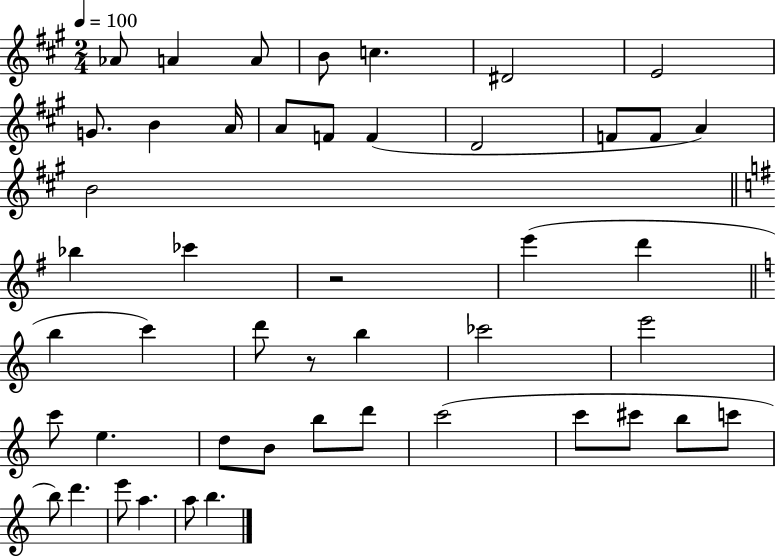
Ab4/e A4/q A4/e B4/e C5/q. D#4/h E4/h G4/e. B4/q A4/s A4/e F4/e F4/q D4/h F4/e F4/e A4/q B4/h Bb5/q Cb6/q R/h E6/q D6/q B5/q C6/q D6/e R/e B5/q Cb6/h E6/h C6/e E5/q. D5/e B4/e B5/e D6/e C6/h C6/e C#6/e B5/e C6/e B5/e D6/q. E6/e A5/q. A5/e B5/q.